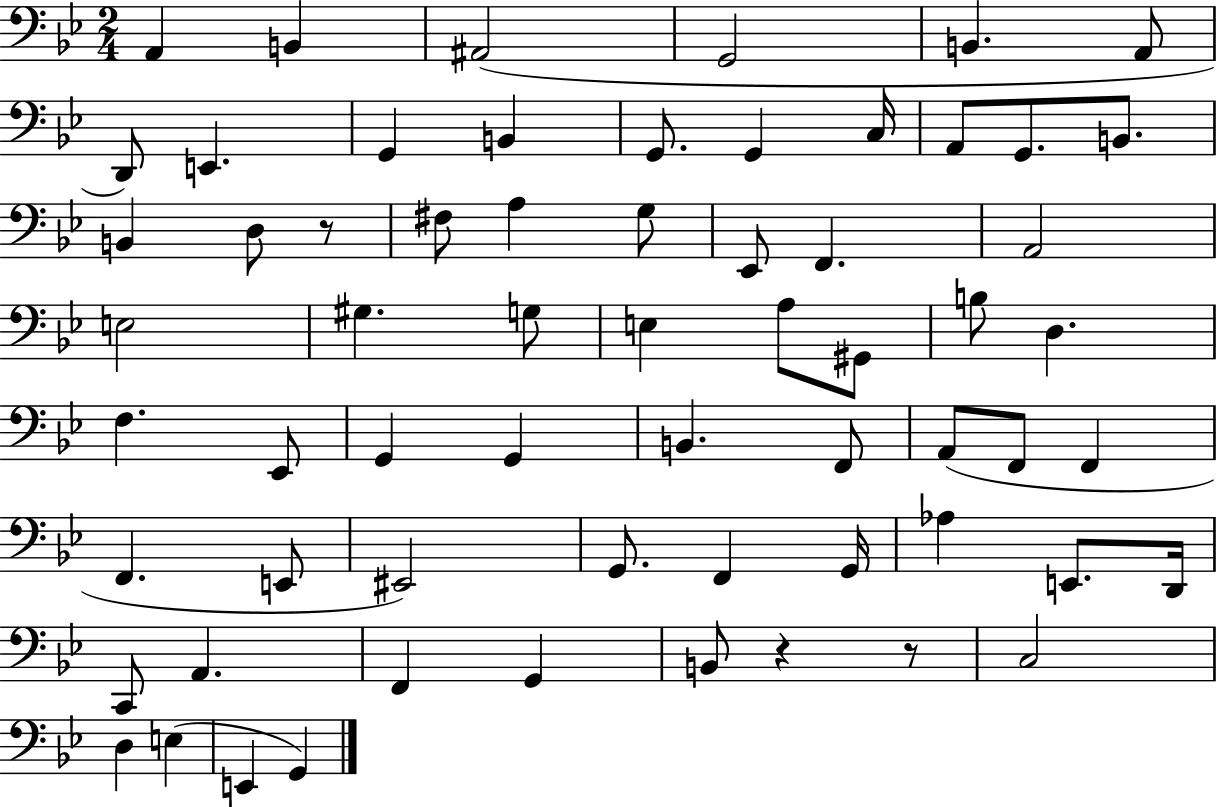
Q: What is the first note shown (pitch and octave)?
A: A2